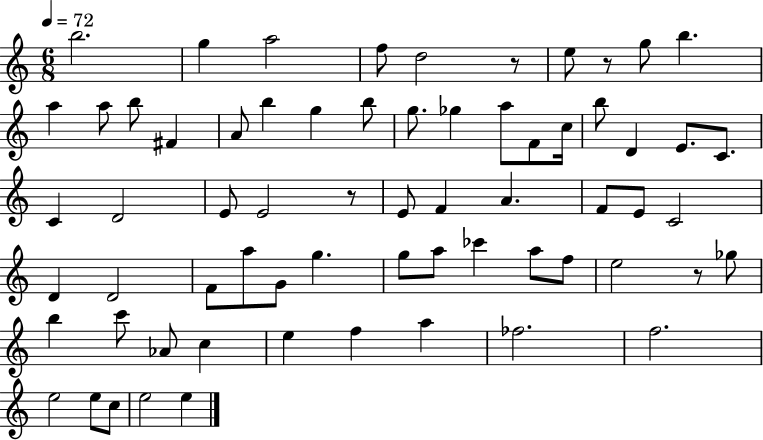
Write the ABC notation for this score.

X:1
T:
M:6/8
L:1/8
Q:1/4=72
K:C
b6 | g2 a4 | f d4 z | e z g b3 |
a2 a b ^F2 | A b2 g2 b | g3/2 _g2 a F c/2 | b D2 E3/2 C3/2 |
C2 D4 | E E4 z | E F2 A3 | F E C4 |
D2 D4 | F a G g3 | g a _c'2 a f | e4 z _g |
b2 c' _A c2 | e2 f2 a2 | _f6 | f6 |
e4 e c | e4 e2 |]